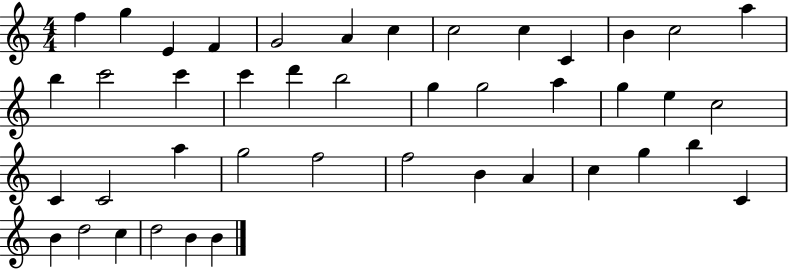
X:1
T:
M:4/4
L:1/8
K:C
f2 g2 E2 F2 | G4 A2 c2 | c4 c2 C2 | B2 c4 a2 |
b2 c'4 c'2 | c'2 d'2 b4 | g2 g4 a2 | g2 e2 c4 |
C2 C4 a2 | g4 f4 | f4 B2 A2 | c2 g2 b2 C2 |
B2 d4 c2 | d4 B2 B2 |]